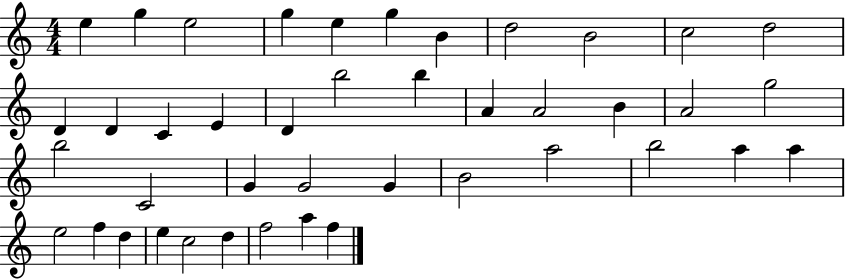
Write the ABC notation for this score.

X:1
T:
M:4/4
L:1/8
K:C
e2 g2 e4 | g2 e2 g2 B2 | d4 B4 | c4 d4 |
D2 D2 C2 E2 | D2 b4 b2 | A2 A4 B2 | A4 g4 |
b4 C4 | G2 G4 G2 | B4 a4 | b4 a2 a2 |
e4 f2 d2 | e2 c4 d2 | f4 a2 f2 |]